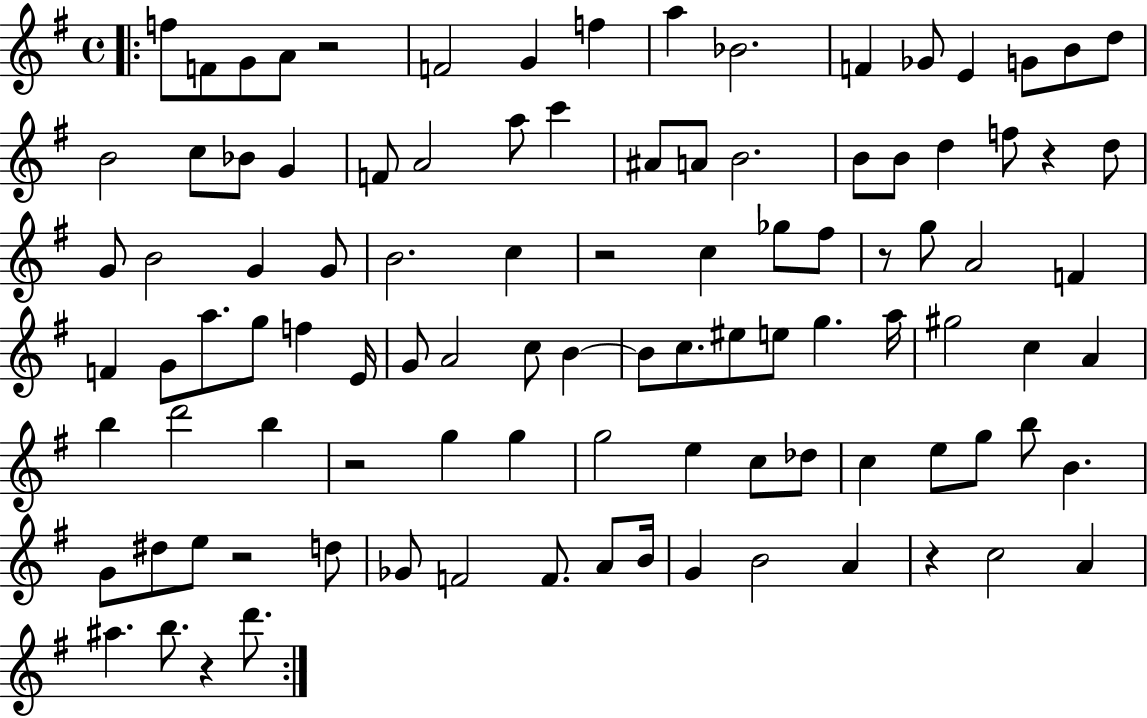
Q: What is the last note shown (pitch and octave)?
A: D6